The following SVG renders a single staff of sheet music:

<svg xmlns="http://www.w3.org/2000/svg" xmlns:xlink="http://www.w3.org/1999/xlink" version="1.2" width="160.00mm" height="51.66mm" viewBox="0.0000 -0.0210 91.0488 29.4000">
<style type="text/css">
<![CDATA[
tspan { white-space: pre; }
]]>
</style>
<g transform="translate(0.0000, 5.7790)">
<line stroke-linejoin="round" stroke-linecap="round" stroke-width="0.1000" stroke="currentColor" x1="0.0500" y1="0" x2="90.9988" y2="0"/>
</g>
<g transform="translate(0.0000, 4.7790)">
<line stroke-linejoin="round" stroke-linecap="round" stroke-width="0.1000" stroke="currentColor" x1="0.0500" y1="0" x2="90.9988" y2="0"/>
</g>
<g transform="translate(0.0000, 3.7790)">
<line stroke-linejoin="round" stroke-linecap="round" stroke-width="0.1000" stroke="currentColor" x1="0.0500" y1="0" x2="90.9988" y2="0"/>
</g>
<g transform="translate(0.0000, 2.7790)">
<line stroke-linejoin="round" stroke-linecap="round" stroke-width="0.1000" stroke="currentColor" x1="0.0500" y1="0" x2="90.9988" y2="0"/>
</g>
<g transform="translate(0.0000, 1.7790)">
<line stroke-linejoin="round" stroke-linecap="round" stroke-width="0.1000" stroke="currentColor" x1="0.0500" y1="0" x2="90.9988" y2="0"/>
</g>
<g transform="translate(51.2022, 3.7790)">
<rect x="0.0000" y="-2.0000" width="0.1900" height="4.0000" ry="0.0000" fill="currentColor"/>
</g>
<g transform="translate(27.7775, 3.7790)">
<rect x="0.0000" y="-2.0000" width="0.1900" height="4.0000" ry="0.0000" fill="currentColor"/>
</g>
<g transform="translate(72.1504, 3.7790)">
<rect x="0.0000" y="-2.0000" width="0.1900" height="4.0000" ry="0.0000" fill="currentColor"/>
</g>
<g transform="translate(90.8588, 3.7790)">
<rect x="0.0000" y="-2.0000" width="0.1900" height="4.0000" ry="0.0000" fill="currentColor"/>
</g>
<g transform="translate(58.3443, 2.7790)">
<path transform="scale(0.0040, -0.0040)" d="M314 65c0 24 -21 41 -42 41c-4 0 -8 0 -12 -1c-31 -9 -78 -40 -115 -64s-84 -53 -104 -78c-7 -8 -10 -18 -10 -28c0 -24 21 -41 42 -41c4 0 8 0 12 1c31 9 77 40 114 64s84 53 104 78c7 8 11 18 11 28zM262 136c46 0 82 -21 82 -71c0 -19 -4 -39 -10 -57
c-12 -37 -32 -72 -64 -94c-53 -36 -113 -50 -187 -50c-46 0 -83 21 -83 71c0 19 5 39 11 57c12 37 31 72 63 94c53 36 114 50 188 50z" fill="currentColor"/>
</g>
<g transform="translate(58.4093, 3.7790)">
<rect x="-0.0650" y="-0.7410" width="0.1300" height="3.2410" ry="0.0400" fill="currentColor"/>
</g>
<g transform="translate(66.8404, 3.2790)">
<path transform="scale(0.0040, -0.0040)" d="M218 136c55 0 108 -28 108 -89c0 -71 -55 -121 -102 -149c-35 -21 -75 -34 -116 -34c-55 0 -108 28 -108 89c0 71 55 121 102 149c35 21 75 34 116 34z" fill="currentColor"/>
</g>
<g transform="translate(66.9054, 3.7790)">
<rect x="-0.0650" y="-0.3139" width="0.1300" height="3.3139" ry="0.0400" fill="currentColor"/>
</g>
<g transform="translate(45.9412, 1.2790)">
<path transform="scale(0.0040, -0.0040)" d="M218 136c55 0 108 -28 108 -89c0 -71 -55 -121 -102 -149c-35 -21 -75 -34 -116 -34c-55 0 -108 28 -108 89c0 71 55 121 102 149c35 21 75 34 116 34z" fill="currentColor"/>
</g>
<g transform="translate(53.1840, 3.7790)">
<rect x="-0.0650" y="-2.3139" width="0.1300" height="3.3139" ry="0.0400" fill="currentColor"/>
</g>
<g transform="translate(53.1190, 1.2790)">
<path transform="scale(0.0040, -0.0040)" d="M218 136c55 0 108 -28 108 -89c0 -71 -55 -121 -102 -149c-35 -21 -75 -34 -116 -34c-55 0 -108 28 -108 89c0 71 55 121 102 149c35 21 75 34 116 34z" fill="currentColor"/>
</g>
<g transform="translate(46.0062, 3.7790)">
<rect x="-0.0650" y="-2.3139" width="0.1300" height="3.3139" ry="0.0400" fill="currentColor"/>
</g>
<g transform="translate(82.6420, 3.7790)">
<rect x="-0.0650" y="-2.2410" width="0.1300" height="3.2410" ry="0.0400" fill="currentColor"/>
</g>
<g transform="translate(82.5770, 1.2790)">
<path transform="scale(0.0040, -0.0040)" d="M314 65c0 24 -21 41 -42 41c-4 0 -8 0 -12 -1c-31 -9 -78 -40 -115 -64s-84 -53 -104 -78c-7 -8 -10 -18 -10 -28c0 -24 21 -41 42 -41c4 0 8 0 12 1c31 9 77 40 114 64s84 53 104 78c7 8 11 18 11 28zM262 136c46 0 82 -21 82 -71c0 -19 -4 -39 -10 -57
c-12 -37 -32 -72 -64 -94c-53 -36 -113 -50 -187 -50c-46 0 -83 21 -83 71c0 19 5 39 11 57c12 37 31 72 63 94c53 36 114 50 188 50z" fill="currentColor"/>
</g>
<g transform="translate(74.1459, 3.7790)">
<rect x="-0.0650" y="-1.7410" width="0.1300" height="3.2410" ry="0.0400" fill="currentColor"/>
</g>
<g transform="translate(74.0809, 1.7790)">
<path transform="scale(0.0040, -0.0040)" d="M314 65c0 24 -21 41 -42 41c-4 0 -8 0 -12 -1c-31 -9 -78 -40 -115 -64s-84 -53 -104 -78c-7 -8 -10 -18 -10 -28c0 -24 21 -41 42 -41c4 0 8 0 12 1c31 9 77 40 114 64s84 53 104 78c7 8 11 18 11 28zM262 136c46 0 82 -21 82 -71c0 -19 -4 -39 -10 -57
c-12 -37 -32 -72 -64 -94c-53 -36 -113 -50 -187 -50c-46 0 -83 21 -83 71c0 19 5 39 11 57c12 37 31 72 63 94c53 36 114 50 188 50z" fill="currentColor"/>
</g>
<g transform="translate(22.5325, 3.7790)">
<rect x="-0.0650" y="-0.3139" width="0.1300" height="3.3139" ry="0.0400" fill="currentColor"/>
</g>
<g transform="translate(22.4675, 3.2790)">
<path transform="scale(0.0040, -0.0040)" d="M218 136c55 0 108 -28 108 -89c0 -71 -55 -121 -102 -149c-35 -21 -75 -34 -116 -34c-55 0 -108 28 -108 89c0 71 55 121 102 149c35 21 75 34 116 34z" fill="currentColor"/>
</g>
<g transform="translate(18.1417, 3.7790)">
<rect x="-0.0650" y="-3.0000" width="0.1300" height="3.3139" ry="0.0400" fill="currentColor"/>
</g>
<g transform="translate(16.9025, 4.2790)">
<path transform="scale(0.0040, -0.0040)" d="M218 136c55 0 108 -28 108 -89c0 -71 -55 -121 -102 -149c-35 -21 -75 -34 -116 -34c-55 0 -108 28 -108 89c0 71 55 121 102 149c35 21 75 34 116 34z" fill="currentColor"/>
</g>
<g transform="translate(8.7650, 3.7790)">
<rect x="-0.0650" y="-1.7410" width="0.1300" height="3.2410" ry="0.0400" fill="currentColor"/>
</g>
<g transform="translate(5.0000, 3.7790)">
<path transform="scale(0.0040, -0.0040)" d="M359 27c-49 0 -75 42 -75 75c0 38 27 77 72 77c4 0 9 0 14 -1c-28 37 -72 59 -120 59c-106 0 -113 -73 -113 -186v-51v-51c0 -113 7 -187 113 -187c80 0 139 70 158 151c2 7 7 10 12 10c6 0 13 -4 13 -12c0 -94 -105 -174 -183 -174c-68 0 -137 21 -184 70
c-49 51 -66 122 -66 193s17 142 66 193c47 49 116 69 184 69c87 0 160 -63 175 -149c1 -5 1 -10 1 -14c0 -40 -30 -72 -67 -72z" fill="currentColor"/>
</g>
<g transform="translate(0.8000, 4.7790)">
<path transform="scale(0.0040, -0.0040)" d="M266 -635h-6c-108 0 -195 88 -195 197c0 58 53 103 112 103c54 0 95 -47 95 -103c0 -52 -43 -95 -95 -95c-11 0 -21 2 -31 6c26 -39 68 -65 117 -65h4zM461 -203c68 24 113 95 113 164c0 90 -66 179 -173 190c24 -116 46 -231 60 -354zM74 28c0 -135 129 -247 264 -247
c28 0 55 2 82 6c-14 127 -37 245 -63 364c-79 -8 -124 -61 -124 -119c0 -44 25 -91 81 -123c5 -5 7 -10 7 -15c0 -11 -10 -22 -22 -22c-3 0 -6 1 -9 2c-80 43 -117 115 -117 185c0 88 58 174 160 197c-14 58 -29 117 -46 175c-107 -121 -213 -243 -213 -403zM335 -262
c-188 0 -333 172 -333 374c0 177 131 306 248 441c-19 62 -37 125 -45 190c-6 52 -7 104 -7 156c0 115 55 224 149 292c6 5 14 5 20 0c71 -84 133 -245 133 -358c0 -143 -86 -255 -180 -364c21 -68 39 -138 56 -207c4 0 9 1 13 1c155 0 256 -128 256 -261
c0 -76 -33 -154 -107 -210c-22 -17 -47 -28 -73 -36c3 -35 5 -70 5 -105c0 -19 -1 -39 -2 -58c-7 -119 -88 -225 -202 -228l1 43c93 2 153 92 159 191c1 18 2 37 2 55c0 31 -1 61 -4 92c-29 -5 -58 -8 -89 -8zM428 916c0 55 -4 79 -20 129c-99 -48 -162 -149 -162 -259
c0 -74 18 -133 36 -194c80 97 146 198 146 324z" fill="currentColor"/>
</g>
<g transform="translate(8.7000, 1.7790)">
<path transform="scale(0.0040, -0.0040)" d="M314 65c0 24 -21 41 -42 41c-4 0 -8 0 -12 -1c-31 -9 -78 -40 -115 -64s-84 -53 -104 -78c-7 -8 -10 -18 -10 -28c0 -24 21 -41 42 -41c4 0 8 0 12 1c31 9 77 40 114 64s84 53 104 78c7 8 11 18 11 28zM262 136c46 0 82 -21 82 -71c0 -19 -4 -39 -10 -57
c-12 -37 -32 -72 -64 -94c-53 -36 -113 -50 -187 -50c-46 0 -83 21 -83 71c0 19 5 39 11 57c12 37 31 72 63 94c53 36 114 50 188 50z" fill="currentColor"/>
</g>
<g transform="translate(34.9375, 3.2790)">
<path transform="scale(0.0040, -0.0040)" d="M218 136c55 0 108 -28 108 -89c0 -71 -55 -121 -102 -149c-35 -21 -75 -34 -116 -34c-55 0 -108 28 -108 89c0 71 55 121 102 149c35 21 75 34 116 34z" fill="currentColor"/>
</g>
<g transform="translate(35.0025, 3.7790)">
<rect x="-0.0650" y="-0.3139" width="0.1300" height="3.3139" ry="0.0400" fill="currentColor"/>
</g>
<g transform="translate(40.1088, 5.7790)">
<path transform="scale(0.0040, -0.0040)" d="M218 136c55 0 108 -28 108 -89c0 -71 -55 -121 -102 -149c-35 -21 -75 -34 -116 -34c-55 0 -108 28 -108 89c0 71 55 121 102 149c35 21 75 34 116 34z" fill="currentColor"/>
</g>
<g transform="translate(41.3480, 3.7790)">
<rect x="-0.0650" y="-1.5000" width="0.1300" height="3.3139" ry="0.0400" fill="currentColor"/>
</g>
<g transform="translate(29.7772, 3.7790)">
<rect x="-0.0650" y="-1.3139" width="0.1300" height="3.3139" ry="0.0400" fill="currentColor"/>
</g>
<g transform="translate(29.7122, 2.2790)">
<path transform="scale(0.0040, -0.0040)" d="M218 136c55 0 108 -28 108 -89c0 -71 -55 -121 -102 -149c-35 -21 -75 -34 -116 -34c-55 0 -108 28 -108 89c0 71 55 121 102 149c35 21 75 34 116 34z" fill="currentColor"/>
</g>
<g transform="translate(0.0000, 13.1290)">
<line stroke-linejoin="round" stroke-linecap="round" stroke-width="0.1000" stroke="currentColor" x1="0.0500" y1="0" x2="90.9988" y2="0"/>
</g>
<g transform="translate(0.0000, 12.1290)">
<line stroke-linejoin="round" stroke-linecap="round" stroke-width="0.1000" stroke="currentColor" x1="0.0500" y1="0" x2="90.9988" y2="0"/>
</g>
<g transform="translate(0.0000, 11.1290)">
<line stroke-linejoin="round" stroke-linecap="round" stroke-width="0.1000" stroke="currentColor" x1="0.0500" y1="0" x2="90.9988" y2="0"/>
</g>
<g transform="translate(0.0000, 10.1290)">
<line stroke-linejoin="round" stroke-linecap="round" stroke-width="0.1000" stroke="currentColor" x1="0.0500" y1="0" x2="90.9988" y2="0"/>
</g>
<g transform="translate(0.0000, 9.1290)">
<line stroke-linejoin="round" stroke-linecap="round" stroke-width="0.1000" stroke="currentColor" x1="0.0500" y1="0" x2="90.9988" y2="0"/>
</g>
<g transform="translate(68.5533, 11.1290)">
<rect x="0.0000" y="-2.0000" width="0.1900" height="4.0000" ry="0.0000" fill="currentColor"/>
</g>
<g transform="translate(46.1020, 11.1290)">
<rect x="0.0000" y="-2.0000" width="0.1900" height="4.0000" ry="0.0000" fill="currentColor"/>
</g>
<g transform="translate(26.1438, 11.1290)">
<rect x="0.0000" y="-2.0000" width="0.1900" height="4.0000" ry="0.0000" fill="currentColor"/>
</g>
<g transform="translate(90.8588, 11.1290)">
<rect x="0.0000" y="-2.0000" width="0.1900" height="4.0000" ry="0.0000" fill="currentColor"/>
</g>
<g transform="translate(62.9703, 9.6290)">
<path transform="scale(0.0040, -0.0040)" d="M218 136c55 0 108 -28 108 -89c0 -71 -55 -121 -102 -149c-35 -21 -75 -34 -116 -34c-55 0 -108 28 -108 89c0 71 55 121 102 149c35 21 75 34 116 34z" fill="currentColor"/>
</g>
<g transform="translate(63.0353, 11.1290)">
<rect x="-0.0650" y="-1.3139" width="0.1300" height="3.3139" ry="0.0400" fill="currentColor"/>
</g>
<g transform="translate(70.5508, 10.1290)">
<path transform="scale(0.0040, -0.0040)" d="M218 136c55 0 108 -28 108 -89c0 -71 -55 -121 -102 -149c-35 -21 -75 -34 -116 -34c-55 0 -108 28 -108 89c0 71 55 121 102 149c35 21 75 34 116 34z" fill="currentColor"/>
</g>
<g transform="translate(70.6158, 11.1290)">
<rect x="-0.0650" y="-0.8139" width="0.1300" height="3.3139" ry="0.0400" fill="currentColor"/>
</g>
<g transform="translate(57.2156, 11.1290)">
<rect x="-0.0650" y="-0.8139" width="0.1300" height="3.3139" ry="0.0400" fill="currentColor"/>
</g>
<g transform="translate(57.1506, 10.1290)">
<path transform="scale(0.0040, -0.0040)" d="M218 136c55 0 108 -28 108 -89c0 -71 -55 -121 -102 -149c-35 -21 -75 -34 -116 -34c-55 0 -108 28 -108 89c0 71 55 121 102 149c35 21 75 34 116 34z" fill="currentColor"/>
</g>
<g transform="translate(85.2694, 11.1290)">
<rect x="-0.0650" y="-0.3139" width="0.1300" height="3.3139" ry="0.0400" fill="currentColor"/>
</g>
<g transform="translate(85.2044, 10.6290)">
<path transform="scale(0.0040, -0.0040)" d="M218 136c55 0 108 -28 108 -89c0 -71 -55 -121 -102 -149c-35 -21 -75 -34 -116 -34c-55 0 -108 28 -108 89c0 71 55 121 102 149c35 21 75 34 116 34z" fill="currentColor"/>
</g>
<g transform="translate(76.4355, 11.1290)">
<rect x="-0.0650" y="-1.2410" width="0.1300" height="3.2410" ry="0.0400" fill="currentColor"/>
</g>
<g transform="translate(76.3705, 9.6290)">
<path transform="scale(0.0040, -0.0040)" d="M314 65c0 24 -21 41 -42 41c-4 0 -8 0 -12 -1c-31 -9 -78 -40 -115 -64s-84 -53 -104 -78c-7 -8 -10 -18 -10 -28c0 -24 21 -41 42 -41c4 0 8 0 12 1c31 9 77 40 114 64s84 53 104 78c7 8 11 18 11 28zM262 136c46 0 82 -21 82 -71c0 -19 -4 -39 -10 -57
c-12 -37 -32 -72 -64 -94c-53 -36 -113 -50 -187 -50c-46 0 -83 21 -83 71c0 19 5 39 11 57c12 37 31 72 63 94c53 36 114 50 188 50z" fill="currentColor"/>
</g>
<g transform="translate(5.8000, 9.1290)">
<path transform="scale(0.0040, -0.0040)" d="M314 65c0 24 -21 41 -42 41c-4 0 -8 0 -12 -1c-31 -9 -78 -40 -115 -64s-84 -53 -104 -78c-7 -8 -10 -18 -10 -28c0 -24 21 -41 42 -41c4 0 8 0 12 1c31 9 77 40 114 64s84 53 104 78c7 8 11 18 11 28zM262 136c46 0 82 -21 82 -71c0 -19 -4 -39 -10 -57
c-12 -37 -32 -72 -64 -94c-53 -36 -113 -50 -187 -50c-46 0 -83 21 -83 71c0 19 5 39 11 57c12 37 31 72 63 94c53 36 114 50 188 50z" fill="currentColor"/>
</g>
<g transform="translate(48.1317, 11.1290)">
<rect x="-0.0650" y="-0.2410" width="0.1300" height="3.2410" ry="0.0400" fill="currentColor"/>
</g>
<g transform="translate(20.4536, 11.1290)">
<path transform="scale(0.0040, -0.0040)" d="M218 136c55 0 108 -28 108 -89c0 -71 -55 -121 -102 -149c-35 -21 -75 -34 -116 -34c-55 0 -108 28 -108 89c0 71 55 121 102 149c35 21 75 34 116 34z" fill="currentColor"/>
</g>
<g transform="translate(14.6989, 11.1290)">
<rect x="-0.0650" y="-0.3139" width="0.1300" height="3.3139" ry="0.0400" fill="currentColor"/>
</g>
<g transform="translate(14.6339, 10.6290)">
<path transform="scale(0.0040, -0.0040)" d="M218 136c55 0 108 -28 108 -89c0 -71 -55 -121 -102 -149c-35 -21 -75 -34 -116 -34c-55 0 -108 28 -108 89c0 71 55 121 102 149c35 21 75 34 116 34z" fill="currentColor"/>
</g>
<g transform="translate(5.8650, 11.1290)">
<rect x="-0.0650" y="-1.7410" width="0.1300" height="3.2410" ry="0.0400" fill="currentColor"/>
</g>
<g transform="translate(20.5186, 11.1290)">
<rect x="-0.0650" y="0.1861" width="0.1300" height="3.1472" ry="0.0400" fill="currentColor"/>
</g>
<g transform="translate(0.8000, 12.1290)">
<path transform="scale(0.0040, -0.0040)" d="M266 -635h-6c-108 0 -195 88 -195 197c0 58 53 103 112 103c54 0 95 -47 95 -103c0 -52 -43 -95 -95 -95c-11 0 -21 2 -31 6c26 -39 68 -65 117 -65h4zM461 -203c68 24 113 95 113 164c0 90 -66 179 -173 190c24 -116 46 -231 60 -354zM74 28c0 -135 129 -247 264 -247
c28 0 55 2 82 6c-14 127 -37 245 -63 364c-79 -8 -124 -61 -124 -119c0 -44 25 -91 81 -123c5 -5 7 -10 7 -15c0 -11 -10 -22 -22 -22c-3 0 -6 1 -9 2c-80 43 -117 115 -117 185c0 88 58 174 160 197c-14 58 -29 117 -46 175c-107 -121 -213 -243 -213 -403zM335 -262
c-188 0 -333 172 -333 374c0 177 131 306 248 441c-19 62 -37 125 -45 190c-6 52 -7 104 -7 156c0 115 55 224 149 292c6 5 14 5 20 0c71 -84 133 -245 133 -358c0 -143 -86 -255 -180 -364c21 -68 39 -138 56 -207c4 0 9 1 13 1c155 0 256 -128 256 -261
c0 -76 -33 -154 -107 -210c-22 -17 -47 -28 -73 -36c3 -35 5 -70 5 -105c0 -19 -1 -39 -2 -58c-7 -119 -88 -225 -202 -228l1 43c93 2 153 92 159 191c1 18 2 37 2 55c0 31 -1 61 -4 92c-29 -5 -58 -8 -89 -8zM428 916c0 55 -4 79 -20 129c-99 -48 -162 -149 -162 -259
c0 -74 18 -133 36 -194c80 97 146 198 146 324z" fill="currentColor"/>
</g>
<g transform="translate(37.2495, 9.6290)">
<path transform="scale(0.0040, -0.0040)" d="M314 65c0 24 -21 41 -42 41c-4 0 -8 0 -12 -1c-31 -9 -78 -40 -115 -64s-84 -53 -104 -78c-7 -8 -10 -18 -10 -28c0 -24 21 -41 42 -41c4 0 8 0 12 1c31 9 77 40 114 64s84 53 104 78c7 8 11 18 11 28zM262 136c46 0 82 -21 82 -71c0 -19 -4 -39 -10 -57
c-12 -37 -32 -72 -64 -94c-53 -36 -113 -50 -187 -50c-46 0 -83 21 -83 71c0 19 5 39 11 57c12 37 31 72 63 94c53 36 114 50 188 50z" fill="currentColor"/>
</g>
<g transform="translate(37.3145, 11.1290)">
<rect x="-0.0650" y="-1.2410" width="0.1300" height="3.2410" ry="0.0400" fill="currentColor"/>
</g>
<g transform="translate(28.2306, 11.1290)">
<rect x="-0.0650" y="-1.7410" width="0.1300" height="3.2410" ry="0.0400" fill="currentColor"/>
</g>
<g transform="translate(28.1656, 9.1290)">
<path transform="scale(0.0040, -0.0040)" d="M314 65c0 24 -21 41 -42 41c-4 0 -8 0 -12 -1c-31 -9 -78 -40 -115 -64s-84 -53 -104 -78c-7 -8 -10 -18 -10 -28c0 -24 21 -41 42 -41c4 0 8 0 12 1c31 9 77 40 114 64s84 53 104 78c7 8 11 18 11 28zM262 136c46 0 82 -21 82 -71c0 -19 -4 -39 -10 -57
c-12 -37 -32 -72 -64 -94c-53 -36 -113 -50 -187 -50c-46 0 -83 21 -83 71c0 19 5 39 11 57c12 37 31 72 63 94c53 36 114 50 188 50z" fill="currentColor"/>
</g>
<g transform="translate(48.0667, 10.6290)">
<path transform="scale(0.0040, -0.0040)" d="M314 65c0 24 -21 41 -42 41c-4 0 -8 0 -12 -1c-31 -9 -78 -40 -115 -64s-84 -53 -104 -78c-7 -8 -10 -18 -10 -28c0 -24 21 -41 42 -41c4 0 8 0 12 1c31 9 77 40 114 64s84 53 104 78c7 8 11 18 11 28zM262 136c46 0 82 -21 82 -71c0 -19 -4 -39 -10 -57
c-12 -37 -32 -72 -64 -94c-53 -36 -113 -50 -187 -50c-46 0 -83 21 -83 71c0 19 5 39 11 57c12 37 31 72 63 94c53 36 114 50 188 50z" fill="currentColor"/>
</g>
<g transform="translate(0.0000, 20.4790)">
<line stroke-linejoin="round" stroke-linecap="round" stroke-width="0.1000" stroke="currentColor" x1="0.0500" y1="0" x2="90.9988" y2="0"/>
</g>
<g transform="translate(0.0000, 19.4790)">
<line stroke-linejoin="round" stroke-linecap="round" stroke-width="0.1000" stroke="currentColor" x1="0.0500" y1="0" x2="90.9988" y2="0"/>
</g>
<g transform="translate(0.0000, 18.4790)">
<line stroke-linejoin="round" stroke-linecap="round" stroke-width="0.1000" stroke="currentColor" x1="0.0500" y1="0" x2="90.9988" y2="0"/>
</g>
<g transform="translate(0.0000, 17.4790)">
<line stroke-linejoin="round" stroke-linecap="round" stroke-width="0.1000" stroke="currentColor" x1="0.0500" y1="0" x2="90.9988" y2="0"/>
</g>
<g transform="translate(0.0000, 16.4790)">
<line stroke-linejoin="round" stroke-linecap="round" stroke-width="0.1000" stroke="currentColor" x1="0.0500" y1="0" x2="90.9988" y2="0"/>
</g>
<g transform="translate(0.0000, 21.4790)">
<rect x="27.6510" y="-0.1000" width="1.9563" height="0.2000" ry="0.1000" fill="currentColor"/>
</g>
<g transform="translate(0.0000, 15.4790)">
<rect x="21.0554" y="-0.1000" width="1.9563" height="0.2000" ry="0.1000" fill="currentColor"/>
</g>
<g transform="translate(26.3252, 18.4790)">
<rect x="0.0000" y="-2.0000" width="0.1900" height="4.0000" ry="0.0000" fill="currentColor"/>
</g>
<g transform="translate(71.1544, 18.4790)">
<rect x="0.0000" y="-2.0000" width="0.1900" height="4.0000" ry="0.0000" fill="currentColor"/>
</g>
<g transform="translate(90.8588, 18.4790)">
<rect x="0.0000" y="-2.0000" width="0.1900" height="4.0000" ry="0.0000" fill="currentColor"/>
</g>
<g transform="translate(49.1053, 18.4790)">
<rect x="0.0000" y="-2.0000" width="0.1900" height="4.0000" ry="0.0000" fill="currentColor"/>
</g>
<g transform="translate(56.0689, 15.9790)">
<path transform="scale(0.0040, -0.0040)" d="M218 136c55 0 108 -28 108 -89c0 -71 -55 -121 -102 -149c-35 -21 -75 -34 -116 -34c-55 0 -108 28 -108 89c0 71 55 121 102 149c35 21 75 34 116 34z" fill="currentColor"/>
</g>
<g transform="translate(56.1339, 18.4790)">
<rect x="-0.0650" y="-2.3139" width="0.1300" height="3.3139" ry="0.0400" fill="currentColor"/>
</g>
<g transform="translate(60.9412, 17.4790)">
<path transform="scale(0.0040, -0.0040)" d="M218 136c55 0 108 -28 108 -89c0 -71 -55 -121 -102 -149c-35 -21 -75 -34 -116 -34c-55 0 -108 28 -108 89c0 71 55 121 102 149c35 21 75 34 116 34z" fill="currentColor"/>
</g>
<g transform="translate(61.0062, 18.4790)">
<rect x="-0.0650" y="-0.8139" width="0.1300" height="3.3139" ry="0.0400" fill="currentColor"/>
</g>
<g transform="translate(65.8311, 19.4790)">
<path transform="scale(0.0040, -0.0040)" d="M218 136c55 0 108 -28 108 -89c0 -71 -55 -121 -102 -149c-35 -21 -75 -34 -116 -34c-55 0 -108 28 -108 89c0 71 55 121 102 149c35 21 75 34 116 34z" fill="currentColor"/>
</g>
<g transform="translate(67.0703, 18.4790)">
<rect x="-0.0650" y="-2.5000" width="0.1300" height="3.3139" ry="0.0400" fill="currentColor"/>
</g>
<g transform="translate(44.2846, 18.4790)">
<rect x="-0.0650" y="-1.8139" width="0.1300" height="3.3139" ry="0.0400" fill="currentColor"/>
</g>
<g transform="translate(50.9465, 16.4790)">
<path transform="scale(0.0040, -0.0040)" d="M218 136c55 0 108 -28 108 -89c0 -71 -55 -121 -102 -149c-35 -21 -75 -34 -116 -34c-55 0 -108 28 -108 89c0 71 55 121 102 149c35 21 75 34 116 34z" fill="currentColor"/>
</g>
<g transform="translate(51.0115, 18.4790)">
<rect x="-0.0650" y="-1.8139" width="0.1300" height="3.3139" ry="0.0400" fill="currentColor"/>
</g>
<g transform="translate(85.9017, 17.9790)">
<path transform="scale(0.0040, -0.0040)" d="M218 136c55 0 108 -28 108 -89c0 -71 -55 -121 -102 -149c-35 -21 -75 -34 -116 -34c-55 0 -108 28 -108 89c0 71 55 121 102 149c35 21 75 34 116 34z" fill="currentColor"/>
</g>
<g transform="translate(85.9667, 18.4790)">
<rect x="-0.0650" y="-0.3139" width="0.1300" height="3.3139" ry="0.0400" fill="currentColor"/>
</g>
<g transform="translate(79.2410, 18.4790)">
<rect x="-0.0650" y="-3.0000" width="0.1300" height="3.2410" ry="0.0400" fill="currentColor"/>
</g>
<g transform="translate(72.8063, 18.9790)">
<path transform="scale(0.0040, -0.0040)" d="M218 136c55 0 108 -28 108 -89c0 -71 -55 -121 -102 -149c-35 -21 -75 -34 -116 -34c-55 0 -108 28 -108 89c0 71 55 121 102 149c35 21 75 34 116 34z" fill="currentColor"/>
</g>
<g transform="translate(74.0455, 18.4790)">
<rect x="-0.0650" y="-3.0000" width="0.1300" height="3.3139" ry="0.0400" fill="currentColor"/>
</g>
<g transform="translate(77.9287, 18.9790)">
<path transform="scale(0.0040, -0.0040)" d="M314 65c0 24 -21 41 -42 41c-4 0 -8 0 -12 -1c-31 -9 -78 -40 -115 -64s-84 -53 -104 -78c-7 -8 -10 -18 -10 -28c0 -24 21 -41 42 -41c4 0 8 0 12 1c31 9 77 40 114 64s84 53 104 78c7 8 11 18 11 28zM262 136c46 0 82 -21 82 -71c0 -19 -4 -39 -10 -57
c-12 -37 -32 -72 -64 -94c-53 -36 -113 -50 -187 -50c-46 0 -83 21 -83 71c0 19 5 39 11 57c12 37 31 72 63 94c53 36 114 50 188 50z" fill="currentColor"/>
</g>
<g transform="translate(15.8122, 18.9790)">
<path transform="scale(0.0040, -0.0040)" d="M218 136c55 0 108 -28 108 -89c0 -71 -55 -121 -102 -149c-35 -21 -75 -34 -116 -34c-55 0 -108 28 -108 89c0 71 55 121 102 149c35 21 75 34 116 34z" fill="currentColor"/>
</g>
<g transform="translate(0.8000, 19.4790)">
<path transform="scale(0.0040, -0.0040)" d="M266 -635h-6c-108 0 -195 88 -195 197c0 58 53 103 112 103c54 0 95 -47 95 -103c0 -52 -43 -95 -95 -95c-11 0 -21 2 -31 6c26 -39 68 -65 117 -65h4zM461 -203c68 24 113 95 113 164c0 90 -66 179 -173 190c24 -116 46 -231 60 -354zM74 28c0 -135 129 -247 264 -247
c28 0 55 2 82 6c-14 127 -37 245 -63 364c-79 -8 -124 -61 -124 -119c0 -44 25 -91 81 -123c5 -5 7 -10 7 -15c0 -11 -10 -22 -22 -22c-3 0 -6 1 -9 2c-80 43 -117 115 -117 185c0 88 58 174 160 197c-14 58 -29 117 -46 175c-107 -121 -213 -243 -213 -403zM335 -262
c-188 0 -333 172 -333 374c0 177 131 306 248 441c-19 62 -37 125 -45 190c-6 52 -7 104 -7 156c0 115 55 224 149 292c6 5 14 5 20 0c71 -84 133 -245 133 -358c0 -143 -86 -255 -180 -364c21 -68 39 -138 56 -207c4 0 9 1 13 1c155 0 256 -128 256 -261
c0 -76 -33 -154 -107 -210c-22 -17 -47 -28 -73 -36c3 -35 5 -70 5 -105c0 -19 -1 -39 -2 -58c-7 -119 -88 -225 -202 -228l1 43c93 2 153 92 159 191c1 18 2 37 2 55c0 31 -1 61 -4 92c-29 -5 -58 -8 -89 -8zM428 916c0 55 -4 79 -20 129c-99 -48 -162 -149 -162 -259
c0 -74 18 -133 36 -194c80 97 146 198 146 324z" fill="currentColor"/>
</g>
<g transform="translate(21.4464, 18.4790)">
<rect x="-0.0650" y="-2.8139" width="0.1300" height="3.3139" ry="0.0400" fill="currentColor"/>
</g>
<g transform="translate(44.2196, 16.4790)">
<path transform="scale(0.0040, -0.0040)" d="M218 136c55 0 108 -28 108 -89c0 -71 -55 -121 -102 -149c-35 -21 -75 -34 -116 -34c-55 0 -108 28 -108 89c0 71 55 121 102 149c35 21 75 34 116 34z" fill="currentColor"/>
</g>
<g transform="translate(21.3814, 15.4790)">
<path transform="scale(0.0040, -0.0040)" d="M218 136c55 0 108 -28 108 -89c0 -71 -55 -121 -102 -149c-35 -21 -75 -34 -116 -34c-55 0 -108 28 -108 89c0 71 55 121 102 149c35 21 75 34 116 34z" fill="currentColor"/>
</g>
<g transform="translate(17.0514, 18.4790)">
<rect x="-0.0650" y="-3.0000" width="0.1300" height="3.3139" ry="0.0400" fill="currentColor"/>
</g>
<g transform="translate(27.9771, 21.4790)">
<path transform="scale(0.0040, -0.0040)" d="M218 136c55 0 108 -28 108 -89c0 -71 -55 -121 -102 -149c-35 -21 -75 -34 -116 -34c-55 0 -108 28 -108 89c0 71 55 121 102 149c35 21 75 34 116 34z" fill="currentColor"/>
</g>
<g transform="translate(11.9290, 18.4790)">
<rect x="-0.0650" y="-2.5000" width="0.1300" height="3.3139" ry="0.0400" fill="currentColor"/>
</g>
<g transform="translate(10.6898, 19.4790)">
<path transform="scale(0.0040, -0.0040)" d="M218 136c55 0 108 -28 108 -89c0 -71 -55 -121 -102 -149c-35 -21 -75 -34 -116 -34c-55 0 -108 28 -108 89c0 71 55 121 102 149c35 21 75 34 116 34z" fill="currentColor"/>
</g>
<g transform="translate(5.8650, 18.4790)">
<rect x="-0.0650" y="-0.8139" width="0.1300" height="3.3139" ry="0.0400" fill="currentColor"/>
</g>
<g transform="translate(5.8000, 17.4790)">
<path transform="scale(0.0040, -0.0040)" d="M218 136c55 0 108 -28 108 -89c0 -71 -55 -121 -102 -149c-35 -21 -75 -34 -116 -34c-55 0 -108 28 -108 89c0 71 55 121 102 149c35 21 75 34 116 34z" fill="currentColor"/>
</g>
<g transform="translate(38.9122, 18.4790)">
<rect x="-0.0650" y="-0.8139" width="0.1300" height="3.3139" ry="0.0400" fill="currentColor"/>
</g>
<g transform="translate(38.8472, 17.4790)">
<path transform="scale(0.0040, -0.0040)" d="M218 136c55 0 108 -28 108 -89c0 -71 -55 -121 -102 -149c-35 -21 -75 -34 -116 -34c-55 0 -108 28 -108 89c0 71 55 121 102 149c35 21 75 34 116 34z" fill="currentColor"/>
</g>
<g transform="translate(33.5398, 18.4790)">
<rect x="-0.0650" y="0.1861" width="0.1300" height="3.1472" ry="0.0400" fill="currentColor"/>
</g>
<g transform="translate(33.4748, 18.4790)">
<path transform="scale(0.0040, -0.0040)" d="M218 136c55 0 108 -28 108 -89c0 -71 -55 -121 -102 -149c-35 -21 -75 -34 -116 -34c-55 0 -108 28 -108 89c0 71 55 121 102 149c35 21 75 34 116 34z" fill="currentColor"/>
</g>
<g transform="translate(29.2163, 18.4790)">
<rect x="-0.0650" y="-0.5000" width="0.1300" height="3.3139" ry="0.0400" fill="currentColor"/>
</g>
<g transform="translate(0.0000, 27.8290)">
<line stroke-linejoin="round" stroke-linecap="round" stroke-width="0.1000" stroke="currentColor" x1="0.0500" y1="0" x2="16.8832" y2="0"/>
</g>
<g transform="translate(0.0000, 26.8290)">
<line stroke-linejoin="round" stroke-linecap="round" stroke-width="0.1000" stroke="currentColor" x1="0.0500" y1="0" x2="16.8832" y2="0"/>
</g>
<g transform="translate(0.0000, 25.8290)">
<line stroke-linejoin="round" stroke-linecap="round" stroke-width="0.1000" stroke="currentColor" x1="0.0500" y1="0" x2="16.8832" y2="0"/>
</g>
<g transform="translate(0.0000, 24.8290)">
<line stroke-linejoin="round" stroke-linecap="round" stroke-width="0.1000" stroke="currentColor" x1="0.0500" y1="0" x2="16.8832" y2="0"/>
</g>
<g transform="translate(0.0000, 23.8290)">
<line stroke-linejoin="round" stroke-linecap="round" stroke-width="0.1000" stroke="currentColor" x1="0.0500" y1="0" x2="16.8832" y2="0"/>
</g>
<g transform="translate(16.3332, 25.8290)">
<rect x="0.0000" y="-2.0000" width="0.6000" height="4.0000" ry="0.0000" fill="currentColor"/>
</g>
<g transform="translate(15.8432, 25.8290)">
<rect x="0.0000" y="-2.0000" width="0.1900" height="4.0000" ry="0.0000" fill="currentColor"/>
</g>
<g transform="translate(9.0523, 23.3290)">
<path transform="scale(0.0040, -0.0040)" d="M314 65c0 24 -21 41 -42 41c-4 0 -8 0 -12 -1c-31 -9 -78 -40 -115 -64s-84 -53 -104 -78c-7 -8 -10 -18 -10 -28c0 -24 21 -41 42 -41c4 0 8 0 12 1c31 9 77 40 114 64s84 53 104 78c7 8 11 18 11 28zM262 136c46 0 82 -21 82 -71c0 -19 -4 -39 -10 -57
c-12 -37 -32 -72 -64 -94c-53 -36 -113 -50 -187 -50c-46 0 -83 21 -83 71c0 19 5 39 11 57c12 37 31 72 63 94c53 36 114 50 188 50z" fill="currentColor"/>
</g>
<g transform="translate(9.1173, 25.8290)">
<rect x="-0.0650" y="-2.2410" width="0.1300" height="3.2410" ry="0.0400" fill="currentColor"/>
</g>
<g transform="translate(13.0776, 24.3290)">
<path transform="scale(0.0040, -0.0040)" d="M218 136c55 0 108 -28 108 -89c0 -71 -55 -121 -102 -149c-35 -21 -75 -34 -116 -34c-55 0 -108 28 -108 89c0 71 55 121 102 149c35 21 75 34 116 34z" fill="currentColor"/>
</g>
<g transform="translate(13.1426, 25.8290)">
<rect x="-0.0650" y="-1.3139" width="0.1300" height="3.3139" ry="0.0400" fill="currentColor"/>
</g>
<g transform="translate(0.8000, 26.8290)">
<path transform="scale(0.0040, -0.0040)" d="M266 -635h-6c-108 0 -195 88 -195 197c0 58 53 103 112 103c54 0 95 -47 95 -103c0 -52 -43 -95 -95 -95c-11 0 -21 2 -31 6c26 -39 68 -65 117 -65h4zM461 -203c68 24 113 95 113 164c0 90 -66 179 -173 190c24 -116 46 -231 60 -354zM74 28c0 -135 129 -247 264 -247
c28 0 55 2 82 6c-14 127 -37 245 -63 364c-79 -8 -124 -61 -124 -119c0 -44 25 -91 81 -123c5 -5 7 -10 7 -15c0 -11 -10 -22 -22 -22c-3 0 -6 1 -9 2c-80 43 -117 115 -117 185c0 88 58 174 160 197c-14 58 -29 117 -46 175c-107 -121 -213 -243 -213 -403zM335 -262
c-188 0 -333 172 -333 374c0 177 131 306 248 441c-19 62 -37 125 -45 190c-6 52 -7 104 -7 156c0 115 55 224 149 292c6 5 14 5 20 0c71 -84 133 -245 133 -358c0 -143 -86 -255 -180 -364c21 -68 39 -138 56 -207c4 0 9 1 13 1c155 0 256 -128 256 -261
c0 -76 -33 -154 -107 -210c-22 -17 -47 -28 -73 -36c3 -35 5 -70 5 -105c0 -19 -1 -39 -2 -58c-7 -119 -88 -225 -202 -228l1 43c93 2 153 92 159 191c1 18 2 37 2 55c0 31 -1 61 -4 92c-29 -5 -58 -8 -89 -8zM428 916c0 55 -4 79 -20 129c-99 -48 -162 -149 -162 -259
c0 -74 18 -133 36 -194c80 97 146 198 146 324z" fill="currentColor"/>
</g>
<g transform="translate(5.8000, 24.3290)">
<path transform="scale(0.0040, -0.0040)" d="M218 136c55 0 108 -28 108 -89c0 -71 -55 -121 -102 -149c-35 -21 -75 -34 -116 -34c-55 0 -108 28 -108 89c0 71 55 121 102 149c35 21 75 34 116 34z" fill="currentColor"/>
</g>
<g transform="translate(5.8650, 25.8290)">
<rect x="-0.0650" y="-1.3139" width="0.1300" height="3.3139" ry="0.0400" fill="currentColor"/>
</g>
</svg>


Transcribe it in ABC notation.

X:1
T:
M:C
L:1/8
K:C
f4 A2 c2 | e2 c2 E2 g2 | g2 d4 c2 | f4 g4 |
f4 c2 B2 | f4 e4 | c4 d2 e2 | d2 e4 c2 |
d2 G2 A2 a2 | C2 B2 d2 f2 | f2 g2 d2 G2 | A2 A4 c2 |
e2 g4 e2 |]